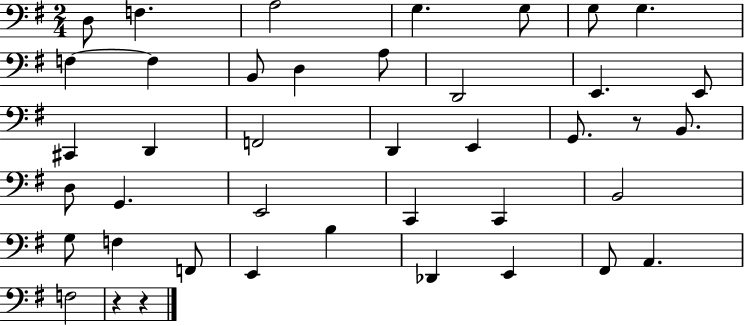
D3/e F3/q. A3/h G3/q. G3/e G3/e G3/q. F3/q F3/q B2/e D3/q A3/e D2/h E2/q. E2/e C#2/q D2/q F2/h D2/q E2/q G2/e. R/e B2/e. D3/e G2/q. E2/h C2/q C2/q B2/h G3/e F3/q F2/e E2/q B3/q Db2/q E2/q F#2/e A2/q. F3/h R/q R/q